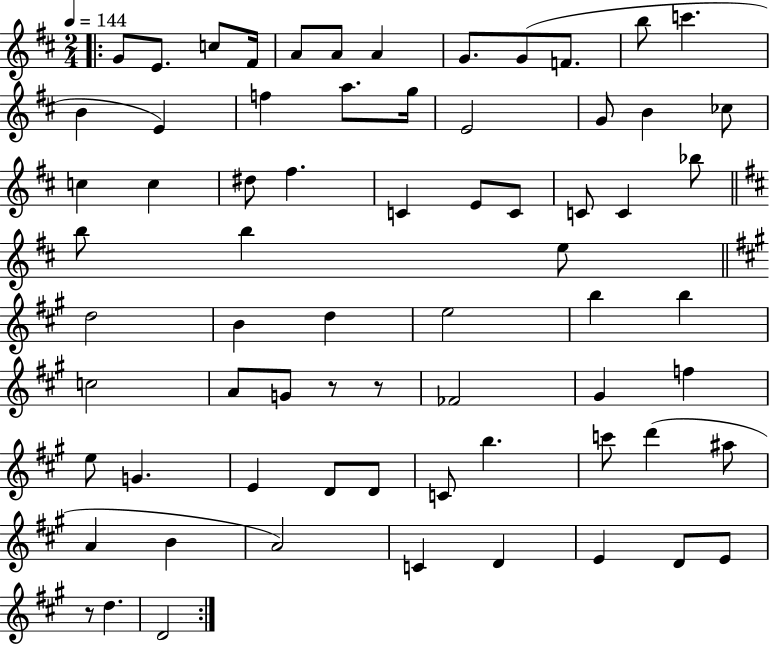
X:1
T:
M:2/4
L:1/8
Q:1/4=144
K:D
|: G E3/2 =c F/2 | A A A2 | G3/2 (G =F3/2 | b =c'3 |
B2 E2) | =f2 a3/2 g/2 | E4 | G B2 _c |
=c2 =c2 | ^d f3 | =C2 E =C | =C =C2 _b ||
K:D
b b2 e ||
K:A
d4 | B2 d2 | e4 | b2 b2 |
=c4 | A =G z z | _F4 | G2 =f2 |
e =G3 | E2 D D | =C b3 | =c' (d'2 ^a |
A2 B2 | A4) | =C2 D2 | E2 D E |
z d3 | D4 :|